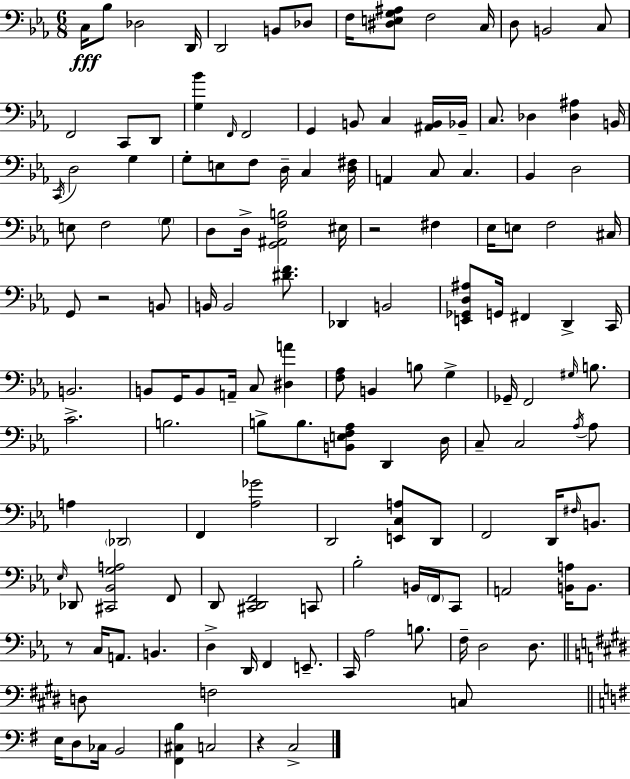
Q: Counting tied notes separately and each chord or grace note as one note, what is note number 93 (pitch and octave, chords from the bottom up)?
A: Ab3